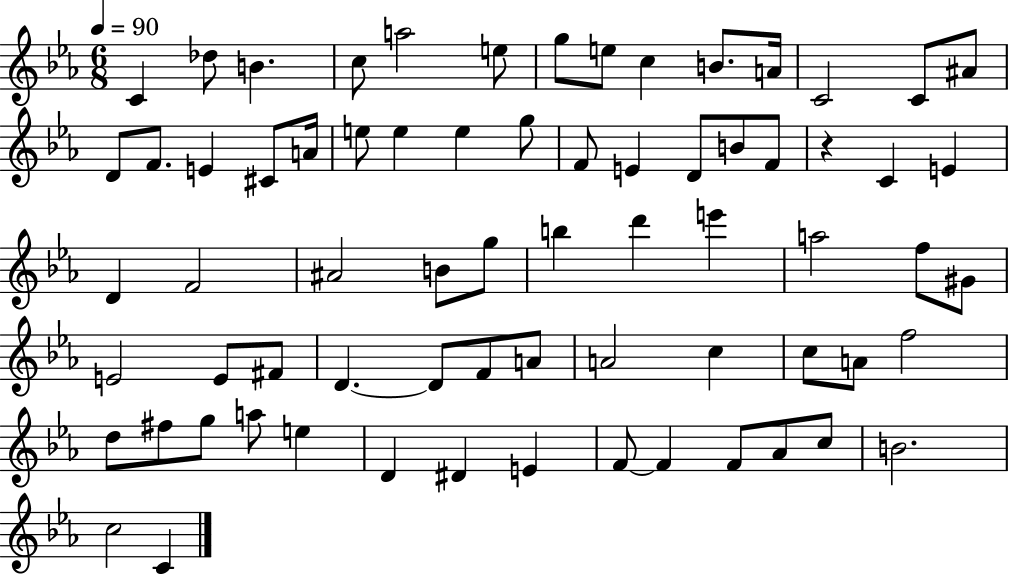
X:1
T:
M:6/8
L:1/8
Q:1/4=90
K:Eb
C2 _d =B3 | c =a4 =e | g =e c2 =B3/2 =A/2 | C4 C ^A |
D F3/2 =E2 ^C =A/2 | =e =e2 =e2 g | F =E2 D =B F | z2 C2 =E2 |
D2 F4 | ^A4 =B g | =b2 d'2 =e'2 | =a4 f ^G |
=E4 =E ^F | D3- D F =A | =A4 c2 | c =A f4 |
d ^f g =a =e2 | D2 ^D2 =E2 | F- F2 F A c | =B6 |
c4 C2 |]